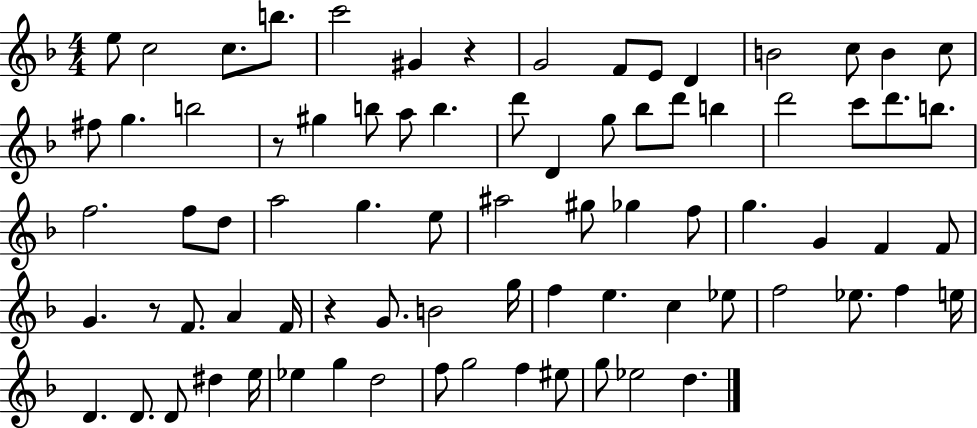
{
  \clef treble
  \numericTimeSignature
  \time 4/4
  \key f \major
  e''8 c''2 c''8. b''8. | c'''2 gis'4 r4 | g'2 f'8 e'8 d'4 | b'2 c''8 b'4 c''8 | \break fis''8 g''4. b''2 | r8 gis''4 b''8 a''8 b''4. | d'''8 d'4 g''8 bes''8 d'''8 b''4 | d'''2 c'''8 d'''8. b''8. | \break f''2. f''8 d''8 | a''2 g''4. e''8 | ais''2 gis''8 ges''4 f''8 | g''4. g'4 f'4 f'8 | \break g'4. r8 f'8. a'4 f'16 | r4 g'8. b'2 g''16 | f''4 e''4. c''4 ees''8 | f''2 ees''8. f''4 e''16 | \break d'4. d'8. d'8 dis''4 e''16 | ees''4 g''4 d''2 | f''8 g''2 f''4 eis''8 | g''8 ees''2 d''4. | \break \bar "|."
}